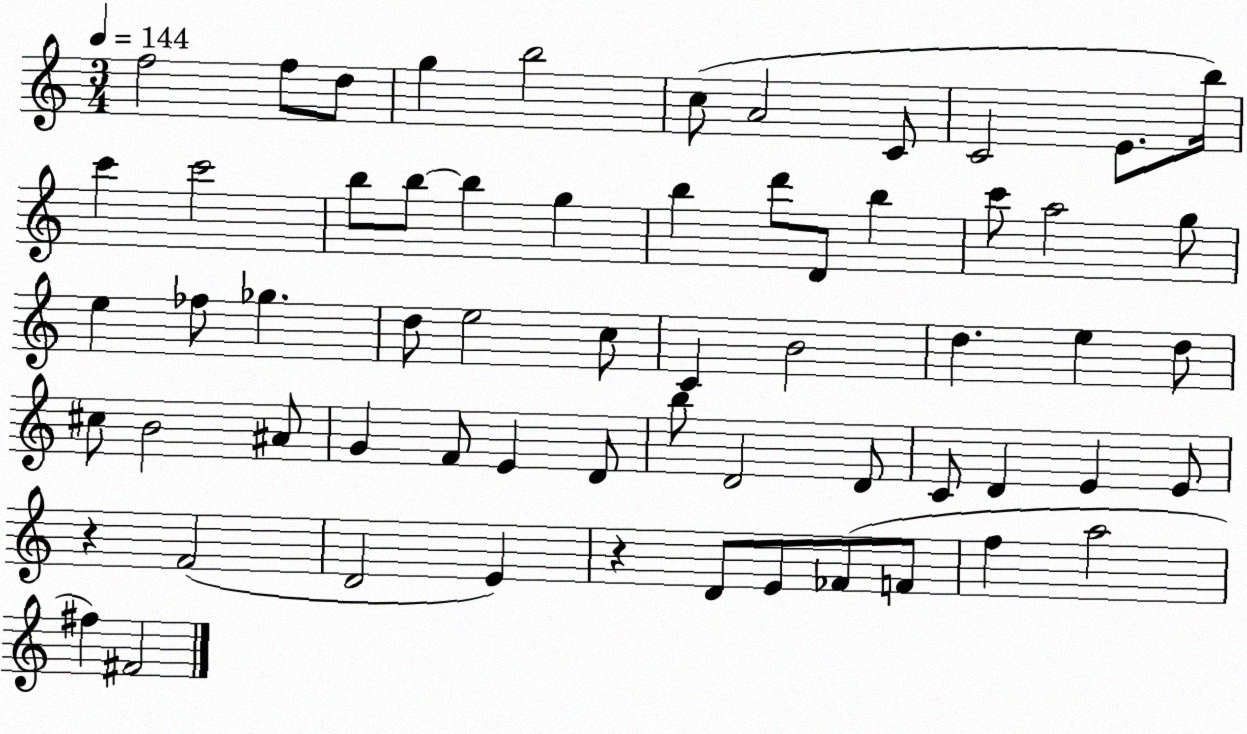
X:1
T:
M:3/4
L:1/8
Q:1/4=144
K:C
f4 f d | g2 b4 | (c A4 C | C4 E3/2 b/2) |
c'2 c'4 | b b- b2 g2 | b2 d' D b2 | c' a4 g |
e2 _f _g3 | d e4 c | C2 B4 | d3 e2 d |
^c B4 ^A | G2 F E2 D | b D4 D | C D2 E2 E |
z2 (F4 | D4 E2) | z2 D E (_F =F | f2 a4 |
^f2) ^F4 |]